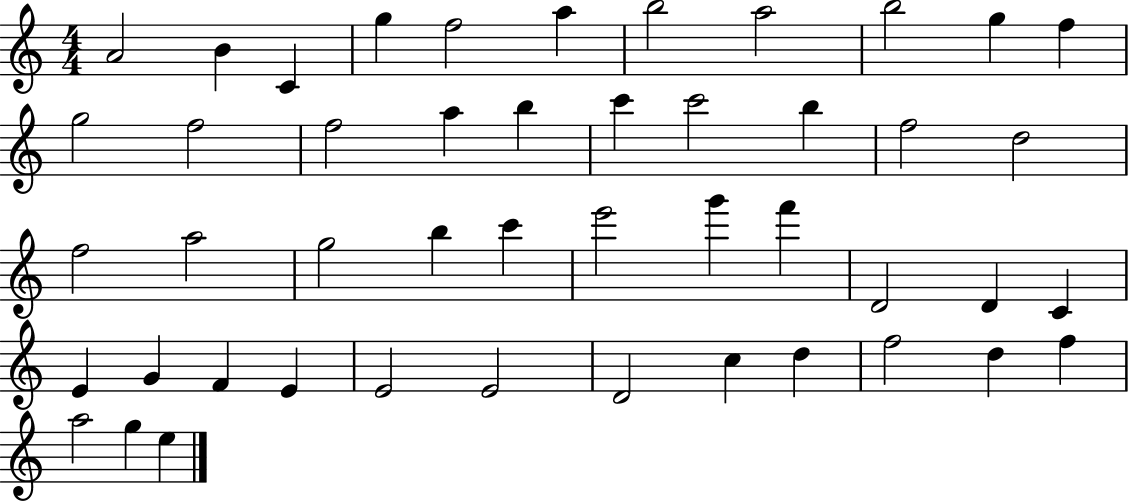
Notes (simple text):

A4/h B4/q C4/q G5/q F5/h A5/q B5/h A5/h B5/h G5/q F5/q G5/h F5/h F5/h A5/q B5/q C6/q C6/h B5/q F5/h D5/h F5/h A5/h G5/h B5/q C6/q E6/h G6/q F6/q D4/h D4/q C4/q E4/q G4/q F4/q E4/q E4/h E4/h D4/h C5/q D5/q F5/h D5/q F5/q A5/h G5/q E5/q